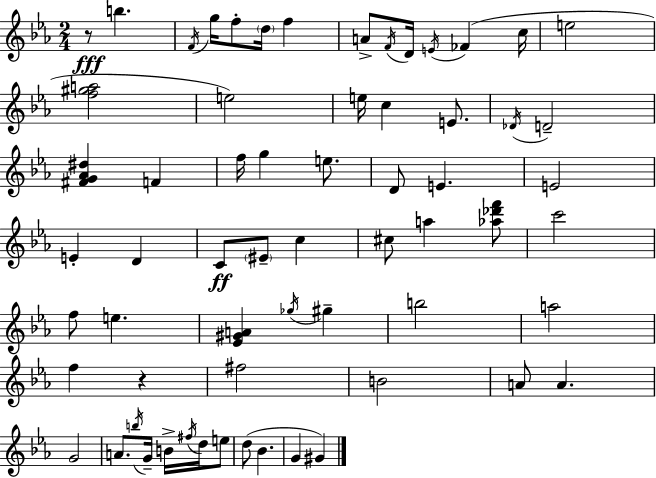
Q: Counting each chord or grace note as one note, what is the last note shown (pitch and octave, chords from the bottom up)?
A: G#4